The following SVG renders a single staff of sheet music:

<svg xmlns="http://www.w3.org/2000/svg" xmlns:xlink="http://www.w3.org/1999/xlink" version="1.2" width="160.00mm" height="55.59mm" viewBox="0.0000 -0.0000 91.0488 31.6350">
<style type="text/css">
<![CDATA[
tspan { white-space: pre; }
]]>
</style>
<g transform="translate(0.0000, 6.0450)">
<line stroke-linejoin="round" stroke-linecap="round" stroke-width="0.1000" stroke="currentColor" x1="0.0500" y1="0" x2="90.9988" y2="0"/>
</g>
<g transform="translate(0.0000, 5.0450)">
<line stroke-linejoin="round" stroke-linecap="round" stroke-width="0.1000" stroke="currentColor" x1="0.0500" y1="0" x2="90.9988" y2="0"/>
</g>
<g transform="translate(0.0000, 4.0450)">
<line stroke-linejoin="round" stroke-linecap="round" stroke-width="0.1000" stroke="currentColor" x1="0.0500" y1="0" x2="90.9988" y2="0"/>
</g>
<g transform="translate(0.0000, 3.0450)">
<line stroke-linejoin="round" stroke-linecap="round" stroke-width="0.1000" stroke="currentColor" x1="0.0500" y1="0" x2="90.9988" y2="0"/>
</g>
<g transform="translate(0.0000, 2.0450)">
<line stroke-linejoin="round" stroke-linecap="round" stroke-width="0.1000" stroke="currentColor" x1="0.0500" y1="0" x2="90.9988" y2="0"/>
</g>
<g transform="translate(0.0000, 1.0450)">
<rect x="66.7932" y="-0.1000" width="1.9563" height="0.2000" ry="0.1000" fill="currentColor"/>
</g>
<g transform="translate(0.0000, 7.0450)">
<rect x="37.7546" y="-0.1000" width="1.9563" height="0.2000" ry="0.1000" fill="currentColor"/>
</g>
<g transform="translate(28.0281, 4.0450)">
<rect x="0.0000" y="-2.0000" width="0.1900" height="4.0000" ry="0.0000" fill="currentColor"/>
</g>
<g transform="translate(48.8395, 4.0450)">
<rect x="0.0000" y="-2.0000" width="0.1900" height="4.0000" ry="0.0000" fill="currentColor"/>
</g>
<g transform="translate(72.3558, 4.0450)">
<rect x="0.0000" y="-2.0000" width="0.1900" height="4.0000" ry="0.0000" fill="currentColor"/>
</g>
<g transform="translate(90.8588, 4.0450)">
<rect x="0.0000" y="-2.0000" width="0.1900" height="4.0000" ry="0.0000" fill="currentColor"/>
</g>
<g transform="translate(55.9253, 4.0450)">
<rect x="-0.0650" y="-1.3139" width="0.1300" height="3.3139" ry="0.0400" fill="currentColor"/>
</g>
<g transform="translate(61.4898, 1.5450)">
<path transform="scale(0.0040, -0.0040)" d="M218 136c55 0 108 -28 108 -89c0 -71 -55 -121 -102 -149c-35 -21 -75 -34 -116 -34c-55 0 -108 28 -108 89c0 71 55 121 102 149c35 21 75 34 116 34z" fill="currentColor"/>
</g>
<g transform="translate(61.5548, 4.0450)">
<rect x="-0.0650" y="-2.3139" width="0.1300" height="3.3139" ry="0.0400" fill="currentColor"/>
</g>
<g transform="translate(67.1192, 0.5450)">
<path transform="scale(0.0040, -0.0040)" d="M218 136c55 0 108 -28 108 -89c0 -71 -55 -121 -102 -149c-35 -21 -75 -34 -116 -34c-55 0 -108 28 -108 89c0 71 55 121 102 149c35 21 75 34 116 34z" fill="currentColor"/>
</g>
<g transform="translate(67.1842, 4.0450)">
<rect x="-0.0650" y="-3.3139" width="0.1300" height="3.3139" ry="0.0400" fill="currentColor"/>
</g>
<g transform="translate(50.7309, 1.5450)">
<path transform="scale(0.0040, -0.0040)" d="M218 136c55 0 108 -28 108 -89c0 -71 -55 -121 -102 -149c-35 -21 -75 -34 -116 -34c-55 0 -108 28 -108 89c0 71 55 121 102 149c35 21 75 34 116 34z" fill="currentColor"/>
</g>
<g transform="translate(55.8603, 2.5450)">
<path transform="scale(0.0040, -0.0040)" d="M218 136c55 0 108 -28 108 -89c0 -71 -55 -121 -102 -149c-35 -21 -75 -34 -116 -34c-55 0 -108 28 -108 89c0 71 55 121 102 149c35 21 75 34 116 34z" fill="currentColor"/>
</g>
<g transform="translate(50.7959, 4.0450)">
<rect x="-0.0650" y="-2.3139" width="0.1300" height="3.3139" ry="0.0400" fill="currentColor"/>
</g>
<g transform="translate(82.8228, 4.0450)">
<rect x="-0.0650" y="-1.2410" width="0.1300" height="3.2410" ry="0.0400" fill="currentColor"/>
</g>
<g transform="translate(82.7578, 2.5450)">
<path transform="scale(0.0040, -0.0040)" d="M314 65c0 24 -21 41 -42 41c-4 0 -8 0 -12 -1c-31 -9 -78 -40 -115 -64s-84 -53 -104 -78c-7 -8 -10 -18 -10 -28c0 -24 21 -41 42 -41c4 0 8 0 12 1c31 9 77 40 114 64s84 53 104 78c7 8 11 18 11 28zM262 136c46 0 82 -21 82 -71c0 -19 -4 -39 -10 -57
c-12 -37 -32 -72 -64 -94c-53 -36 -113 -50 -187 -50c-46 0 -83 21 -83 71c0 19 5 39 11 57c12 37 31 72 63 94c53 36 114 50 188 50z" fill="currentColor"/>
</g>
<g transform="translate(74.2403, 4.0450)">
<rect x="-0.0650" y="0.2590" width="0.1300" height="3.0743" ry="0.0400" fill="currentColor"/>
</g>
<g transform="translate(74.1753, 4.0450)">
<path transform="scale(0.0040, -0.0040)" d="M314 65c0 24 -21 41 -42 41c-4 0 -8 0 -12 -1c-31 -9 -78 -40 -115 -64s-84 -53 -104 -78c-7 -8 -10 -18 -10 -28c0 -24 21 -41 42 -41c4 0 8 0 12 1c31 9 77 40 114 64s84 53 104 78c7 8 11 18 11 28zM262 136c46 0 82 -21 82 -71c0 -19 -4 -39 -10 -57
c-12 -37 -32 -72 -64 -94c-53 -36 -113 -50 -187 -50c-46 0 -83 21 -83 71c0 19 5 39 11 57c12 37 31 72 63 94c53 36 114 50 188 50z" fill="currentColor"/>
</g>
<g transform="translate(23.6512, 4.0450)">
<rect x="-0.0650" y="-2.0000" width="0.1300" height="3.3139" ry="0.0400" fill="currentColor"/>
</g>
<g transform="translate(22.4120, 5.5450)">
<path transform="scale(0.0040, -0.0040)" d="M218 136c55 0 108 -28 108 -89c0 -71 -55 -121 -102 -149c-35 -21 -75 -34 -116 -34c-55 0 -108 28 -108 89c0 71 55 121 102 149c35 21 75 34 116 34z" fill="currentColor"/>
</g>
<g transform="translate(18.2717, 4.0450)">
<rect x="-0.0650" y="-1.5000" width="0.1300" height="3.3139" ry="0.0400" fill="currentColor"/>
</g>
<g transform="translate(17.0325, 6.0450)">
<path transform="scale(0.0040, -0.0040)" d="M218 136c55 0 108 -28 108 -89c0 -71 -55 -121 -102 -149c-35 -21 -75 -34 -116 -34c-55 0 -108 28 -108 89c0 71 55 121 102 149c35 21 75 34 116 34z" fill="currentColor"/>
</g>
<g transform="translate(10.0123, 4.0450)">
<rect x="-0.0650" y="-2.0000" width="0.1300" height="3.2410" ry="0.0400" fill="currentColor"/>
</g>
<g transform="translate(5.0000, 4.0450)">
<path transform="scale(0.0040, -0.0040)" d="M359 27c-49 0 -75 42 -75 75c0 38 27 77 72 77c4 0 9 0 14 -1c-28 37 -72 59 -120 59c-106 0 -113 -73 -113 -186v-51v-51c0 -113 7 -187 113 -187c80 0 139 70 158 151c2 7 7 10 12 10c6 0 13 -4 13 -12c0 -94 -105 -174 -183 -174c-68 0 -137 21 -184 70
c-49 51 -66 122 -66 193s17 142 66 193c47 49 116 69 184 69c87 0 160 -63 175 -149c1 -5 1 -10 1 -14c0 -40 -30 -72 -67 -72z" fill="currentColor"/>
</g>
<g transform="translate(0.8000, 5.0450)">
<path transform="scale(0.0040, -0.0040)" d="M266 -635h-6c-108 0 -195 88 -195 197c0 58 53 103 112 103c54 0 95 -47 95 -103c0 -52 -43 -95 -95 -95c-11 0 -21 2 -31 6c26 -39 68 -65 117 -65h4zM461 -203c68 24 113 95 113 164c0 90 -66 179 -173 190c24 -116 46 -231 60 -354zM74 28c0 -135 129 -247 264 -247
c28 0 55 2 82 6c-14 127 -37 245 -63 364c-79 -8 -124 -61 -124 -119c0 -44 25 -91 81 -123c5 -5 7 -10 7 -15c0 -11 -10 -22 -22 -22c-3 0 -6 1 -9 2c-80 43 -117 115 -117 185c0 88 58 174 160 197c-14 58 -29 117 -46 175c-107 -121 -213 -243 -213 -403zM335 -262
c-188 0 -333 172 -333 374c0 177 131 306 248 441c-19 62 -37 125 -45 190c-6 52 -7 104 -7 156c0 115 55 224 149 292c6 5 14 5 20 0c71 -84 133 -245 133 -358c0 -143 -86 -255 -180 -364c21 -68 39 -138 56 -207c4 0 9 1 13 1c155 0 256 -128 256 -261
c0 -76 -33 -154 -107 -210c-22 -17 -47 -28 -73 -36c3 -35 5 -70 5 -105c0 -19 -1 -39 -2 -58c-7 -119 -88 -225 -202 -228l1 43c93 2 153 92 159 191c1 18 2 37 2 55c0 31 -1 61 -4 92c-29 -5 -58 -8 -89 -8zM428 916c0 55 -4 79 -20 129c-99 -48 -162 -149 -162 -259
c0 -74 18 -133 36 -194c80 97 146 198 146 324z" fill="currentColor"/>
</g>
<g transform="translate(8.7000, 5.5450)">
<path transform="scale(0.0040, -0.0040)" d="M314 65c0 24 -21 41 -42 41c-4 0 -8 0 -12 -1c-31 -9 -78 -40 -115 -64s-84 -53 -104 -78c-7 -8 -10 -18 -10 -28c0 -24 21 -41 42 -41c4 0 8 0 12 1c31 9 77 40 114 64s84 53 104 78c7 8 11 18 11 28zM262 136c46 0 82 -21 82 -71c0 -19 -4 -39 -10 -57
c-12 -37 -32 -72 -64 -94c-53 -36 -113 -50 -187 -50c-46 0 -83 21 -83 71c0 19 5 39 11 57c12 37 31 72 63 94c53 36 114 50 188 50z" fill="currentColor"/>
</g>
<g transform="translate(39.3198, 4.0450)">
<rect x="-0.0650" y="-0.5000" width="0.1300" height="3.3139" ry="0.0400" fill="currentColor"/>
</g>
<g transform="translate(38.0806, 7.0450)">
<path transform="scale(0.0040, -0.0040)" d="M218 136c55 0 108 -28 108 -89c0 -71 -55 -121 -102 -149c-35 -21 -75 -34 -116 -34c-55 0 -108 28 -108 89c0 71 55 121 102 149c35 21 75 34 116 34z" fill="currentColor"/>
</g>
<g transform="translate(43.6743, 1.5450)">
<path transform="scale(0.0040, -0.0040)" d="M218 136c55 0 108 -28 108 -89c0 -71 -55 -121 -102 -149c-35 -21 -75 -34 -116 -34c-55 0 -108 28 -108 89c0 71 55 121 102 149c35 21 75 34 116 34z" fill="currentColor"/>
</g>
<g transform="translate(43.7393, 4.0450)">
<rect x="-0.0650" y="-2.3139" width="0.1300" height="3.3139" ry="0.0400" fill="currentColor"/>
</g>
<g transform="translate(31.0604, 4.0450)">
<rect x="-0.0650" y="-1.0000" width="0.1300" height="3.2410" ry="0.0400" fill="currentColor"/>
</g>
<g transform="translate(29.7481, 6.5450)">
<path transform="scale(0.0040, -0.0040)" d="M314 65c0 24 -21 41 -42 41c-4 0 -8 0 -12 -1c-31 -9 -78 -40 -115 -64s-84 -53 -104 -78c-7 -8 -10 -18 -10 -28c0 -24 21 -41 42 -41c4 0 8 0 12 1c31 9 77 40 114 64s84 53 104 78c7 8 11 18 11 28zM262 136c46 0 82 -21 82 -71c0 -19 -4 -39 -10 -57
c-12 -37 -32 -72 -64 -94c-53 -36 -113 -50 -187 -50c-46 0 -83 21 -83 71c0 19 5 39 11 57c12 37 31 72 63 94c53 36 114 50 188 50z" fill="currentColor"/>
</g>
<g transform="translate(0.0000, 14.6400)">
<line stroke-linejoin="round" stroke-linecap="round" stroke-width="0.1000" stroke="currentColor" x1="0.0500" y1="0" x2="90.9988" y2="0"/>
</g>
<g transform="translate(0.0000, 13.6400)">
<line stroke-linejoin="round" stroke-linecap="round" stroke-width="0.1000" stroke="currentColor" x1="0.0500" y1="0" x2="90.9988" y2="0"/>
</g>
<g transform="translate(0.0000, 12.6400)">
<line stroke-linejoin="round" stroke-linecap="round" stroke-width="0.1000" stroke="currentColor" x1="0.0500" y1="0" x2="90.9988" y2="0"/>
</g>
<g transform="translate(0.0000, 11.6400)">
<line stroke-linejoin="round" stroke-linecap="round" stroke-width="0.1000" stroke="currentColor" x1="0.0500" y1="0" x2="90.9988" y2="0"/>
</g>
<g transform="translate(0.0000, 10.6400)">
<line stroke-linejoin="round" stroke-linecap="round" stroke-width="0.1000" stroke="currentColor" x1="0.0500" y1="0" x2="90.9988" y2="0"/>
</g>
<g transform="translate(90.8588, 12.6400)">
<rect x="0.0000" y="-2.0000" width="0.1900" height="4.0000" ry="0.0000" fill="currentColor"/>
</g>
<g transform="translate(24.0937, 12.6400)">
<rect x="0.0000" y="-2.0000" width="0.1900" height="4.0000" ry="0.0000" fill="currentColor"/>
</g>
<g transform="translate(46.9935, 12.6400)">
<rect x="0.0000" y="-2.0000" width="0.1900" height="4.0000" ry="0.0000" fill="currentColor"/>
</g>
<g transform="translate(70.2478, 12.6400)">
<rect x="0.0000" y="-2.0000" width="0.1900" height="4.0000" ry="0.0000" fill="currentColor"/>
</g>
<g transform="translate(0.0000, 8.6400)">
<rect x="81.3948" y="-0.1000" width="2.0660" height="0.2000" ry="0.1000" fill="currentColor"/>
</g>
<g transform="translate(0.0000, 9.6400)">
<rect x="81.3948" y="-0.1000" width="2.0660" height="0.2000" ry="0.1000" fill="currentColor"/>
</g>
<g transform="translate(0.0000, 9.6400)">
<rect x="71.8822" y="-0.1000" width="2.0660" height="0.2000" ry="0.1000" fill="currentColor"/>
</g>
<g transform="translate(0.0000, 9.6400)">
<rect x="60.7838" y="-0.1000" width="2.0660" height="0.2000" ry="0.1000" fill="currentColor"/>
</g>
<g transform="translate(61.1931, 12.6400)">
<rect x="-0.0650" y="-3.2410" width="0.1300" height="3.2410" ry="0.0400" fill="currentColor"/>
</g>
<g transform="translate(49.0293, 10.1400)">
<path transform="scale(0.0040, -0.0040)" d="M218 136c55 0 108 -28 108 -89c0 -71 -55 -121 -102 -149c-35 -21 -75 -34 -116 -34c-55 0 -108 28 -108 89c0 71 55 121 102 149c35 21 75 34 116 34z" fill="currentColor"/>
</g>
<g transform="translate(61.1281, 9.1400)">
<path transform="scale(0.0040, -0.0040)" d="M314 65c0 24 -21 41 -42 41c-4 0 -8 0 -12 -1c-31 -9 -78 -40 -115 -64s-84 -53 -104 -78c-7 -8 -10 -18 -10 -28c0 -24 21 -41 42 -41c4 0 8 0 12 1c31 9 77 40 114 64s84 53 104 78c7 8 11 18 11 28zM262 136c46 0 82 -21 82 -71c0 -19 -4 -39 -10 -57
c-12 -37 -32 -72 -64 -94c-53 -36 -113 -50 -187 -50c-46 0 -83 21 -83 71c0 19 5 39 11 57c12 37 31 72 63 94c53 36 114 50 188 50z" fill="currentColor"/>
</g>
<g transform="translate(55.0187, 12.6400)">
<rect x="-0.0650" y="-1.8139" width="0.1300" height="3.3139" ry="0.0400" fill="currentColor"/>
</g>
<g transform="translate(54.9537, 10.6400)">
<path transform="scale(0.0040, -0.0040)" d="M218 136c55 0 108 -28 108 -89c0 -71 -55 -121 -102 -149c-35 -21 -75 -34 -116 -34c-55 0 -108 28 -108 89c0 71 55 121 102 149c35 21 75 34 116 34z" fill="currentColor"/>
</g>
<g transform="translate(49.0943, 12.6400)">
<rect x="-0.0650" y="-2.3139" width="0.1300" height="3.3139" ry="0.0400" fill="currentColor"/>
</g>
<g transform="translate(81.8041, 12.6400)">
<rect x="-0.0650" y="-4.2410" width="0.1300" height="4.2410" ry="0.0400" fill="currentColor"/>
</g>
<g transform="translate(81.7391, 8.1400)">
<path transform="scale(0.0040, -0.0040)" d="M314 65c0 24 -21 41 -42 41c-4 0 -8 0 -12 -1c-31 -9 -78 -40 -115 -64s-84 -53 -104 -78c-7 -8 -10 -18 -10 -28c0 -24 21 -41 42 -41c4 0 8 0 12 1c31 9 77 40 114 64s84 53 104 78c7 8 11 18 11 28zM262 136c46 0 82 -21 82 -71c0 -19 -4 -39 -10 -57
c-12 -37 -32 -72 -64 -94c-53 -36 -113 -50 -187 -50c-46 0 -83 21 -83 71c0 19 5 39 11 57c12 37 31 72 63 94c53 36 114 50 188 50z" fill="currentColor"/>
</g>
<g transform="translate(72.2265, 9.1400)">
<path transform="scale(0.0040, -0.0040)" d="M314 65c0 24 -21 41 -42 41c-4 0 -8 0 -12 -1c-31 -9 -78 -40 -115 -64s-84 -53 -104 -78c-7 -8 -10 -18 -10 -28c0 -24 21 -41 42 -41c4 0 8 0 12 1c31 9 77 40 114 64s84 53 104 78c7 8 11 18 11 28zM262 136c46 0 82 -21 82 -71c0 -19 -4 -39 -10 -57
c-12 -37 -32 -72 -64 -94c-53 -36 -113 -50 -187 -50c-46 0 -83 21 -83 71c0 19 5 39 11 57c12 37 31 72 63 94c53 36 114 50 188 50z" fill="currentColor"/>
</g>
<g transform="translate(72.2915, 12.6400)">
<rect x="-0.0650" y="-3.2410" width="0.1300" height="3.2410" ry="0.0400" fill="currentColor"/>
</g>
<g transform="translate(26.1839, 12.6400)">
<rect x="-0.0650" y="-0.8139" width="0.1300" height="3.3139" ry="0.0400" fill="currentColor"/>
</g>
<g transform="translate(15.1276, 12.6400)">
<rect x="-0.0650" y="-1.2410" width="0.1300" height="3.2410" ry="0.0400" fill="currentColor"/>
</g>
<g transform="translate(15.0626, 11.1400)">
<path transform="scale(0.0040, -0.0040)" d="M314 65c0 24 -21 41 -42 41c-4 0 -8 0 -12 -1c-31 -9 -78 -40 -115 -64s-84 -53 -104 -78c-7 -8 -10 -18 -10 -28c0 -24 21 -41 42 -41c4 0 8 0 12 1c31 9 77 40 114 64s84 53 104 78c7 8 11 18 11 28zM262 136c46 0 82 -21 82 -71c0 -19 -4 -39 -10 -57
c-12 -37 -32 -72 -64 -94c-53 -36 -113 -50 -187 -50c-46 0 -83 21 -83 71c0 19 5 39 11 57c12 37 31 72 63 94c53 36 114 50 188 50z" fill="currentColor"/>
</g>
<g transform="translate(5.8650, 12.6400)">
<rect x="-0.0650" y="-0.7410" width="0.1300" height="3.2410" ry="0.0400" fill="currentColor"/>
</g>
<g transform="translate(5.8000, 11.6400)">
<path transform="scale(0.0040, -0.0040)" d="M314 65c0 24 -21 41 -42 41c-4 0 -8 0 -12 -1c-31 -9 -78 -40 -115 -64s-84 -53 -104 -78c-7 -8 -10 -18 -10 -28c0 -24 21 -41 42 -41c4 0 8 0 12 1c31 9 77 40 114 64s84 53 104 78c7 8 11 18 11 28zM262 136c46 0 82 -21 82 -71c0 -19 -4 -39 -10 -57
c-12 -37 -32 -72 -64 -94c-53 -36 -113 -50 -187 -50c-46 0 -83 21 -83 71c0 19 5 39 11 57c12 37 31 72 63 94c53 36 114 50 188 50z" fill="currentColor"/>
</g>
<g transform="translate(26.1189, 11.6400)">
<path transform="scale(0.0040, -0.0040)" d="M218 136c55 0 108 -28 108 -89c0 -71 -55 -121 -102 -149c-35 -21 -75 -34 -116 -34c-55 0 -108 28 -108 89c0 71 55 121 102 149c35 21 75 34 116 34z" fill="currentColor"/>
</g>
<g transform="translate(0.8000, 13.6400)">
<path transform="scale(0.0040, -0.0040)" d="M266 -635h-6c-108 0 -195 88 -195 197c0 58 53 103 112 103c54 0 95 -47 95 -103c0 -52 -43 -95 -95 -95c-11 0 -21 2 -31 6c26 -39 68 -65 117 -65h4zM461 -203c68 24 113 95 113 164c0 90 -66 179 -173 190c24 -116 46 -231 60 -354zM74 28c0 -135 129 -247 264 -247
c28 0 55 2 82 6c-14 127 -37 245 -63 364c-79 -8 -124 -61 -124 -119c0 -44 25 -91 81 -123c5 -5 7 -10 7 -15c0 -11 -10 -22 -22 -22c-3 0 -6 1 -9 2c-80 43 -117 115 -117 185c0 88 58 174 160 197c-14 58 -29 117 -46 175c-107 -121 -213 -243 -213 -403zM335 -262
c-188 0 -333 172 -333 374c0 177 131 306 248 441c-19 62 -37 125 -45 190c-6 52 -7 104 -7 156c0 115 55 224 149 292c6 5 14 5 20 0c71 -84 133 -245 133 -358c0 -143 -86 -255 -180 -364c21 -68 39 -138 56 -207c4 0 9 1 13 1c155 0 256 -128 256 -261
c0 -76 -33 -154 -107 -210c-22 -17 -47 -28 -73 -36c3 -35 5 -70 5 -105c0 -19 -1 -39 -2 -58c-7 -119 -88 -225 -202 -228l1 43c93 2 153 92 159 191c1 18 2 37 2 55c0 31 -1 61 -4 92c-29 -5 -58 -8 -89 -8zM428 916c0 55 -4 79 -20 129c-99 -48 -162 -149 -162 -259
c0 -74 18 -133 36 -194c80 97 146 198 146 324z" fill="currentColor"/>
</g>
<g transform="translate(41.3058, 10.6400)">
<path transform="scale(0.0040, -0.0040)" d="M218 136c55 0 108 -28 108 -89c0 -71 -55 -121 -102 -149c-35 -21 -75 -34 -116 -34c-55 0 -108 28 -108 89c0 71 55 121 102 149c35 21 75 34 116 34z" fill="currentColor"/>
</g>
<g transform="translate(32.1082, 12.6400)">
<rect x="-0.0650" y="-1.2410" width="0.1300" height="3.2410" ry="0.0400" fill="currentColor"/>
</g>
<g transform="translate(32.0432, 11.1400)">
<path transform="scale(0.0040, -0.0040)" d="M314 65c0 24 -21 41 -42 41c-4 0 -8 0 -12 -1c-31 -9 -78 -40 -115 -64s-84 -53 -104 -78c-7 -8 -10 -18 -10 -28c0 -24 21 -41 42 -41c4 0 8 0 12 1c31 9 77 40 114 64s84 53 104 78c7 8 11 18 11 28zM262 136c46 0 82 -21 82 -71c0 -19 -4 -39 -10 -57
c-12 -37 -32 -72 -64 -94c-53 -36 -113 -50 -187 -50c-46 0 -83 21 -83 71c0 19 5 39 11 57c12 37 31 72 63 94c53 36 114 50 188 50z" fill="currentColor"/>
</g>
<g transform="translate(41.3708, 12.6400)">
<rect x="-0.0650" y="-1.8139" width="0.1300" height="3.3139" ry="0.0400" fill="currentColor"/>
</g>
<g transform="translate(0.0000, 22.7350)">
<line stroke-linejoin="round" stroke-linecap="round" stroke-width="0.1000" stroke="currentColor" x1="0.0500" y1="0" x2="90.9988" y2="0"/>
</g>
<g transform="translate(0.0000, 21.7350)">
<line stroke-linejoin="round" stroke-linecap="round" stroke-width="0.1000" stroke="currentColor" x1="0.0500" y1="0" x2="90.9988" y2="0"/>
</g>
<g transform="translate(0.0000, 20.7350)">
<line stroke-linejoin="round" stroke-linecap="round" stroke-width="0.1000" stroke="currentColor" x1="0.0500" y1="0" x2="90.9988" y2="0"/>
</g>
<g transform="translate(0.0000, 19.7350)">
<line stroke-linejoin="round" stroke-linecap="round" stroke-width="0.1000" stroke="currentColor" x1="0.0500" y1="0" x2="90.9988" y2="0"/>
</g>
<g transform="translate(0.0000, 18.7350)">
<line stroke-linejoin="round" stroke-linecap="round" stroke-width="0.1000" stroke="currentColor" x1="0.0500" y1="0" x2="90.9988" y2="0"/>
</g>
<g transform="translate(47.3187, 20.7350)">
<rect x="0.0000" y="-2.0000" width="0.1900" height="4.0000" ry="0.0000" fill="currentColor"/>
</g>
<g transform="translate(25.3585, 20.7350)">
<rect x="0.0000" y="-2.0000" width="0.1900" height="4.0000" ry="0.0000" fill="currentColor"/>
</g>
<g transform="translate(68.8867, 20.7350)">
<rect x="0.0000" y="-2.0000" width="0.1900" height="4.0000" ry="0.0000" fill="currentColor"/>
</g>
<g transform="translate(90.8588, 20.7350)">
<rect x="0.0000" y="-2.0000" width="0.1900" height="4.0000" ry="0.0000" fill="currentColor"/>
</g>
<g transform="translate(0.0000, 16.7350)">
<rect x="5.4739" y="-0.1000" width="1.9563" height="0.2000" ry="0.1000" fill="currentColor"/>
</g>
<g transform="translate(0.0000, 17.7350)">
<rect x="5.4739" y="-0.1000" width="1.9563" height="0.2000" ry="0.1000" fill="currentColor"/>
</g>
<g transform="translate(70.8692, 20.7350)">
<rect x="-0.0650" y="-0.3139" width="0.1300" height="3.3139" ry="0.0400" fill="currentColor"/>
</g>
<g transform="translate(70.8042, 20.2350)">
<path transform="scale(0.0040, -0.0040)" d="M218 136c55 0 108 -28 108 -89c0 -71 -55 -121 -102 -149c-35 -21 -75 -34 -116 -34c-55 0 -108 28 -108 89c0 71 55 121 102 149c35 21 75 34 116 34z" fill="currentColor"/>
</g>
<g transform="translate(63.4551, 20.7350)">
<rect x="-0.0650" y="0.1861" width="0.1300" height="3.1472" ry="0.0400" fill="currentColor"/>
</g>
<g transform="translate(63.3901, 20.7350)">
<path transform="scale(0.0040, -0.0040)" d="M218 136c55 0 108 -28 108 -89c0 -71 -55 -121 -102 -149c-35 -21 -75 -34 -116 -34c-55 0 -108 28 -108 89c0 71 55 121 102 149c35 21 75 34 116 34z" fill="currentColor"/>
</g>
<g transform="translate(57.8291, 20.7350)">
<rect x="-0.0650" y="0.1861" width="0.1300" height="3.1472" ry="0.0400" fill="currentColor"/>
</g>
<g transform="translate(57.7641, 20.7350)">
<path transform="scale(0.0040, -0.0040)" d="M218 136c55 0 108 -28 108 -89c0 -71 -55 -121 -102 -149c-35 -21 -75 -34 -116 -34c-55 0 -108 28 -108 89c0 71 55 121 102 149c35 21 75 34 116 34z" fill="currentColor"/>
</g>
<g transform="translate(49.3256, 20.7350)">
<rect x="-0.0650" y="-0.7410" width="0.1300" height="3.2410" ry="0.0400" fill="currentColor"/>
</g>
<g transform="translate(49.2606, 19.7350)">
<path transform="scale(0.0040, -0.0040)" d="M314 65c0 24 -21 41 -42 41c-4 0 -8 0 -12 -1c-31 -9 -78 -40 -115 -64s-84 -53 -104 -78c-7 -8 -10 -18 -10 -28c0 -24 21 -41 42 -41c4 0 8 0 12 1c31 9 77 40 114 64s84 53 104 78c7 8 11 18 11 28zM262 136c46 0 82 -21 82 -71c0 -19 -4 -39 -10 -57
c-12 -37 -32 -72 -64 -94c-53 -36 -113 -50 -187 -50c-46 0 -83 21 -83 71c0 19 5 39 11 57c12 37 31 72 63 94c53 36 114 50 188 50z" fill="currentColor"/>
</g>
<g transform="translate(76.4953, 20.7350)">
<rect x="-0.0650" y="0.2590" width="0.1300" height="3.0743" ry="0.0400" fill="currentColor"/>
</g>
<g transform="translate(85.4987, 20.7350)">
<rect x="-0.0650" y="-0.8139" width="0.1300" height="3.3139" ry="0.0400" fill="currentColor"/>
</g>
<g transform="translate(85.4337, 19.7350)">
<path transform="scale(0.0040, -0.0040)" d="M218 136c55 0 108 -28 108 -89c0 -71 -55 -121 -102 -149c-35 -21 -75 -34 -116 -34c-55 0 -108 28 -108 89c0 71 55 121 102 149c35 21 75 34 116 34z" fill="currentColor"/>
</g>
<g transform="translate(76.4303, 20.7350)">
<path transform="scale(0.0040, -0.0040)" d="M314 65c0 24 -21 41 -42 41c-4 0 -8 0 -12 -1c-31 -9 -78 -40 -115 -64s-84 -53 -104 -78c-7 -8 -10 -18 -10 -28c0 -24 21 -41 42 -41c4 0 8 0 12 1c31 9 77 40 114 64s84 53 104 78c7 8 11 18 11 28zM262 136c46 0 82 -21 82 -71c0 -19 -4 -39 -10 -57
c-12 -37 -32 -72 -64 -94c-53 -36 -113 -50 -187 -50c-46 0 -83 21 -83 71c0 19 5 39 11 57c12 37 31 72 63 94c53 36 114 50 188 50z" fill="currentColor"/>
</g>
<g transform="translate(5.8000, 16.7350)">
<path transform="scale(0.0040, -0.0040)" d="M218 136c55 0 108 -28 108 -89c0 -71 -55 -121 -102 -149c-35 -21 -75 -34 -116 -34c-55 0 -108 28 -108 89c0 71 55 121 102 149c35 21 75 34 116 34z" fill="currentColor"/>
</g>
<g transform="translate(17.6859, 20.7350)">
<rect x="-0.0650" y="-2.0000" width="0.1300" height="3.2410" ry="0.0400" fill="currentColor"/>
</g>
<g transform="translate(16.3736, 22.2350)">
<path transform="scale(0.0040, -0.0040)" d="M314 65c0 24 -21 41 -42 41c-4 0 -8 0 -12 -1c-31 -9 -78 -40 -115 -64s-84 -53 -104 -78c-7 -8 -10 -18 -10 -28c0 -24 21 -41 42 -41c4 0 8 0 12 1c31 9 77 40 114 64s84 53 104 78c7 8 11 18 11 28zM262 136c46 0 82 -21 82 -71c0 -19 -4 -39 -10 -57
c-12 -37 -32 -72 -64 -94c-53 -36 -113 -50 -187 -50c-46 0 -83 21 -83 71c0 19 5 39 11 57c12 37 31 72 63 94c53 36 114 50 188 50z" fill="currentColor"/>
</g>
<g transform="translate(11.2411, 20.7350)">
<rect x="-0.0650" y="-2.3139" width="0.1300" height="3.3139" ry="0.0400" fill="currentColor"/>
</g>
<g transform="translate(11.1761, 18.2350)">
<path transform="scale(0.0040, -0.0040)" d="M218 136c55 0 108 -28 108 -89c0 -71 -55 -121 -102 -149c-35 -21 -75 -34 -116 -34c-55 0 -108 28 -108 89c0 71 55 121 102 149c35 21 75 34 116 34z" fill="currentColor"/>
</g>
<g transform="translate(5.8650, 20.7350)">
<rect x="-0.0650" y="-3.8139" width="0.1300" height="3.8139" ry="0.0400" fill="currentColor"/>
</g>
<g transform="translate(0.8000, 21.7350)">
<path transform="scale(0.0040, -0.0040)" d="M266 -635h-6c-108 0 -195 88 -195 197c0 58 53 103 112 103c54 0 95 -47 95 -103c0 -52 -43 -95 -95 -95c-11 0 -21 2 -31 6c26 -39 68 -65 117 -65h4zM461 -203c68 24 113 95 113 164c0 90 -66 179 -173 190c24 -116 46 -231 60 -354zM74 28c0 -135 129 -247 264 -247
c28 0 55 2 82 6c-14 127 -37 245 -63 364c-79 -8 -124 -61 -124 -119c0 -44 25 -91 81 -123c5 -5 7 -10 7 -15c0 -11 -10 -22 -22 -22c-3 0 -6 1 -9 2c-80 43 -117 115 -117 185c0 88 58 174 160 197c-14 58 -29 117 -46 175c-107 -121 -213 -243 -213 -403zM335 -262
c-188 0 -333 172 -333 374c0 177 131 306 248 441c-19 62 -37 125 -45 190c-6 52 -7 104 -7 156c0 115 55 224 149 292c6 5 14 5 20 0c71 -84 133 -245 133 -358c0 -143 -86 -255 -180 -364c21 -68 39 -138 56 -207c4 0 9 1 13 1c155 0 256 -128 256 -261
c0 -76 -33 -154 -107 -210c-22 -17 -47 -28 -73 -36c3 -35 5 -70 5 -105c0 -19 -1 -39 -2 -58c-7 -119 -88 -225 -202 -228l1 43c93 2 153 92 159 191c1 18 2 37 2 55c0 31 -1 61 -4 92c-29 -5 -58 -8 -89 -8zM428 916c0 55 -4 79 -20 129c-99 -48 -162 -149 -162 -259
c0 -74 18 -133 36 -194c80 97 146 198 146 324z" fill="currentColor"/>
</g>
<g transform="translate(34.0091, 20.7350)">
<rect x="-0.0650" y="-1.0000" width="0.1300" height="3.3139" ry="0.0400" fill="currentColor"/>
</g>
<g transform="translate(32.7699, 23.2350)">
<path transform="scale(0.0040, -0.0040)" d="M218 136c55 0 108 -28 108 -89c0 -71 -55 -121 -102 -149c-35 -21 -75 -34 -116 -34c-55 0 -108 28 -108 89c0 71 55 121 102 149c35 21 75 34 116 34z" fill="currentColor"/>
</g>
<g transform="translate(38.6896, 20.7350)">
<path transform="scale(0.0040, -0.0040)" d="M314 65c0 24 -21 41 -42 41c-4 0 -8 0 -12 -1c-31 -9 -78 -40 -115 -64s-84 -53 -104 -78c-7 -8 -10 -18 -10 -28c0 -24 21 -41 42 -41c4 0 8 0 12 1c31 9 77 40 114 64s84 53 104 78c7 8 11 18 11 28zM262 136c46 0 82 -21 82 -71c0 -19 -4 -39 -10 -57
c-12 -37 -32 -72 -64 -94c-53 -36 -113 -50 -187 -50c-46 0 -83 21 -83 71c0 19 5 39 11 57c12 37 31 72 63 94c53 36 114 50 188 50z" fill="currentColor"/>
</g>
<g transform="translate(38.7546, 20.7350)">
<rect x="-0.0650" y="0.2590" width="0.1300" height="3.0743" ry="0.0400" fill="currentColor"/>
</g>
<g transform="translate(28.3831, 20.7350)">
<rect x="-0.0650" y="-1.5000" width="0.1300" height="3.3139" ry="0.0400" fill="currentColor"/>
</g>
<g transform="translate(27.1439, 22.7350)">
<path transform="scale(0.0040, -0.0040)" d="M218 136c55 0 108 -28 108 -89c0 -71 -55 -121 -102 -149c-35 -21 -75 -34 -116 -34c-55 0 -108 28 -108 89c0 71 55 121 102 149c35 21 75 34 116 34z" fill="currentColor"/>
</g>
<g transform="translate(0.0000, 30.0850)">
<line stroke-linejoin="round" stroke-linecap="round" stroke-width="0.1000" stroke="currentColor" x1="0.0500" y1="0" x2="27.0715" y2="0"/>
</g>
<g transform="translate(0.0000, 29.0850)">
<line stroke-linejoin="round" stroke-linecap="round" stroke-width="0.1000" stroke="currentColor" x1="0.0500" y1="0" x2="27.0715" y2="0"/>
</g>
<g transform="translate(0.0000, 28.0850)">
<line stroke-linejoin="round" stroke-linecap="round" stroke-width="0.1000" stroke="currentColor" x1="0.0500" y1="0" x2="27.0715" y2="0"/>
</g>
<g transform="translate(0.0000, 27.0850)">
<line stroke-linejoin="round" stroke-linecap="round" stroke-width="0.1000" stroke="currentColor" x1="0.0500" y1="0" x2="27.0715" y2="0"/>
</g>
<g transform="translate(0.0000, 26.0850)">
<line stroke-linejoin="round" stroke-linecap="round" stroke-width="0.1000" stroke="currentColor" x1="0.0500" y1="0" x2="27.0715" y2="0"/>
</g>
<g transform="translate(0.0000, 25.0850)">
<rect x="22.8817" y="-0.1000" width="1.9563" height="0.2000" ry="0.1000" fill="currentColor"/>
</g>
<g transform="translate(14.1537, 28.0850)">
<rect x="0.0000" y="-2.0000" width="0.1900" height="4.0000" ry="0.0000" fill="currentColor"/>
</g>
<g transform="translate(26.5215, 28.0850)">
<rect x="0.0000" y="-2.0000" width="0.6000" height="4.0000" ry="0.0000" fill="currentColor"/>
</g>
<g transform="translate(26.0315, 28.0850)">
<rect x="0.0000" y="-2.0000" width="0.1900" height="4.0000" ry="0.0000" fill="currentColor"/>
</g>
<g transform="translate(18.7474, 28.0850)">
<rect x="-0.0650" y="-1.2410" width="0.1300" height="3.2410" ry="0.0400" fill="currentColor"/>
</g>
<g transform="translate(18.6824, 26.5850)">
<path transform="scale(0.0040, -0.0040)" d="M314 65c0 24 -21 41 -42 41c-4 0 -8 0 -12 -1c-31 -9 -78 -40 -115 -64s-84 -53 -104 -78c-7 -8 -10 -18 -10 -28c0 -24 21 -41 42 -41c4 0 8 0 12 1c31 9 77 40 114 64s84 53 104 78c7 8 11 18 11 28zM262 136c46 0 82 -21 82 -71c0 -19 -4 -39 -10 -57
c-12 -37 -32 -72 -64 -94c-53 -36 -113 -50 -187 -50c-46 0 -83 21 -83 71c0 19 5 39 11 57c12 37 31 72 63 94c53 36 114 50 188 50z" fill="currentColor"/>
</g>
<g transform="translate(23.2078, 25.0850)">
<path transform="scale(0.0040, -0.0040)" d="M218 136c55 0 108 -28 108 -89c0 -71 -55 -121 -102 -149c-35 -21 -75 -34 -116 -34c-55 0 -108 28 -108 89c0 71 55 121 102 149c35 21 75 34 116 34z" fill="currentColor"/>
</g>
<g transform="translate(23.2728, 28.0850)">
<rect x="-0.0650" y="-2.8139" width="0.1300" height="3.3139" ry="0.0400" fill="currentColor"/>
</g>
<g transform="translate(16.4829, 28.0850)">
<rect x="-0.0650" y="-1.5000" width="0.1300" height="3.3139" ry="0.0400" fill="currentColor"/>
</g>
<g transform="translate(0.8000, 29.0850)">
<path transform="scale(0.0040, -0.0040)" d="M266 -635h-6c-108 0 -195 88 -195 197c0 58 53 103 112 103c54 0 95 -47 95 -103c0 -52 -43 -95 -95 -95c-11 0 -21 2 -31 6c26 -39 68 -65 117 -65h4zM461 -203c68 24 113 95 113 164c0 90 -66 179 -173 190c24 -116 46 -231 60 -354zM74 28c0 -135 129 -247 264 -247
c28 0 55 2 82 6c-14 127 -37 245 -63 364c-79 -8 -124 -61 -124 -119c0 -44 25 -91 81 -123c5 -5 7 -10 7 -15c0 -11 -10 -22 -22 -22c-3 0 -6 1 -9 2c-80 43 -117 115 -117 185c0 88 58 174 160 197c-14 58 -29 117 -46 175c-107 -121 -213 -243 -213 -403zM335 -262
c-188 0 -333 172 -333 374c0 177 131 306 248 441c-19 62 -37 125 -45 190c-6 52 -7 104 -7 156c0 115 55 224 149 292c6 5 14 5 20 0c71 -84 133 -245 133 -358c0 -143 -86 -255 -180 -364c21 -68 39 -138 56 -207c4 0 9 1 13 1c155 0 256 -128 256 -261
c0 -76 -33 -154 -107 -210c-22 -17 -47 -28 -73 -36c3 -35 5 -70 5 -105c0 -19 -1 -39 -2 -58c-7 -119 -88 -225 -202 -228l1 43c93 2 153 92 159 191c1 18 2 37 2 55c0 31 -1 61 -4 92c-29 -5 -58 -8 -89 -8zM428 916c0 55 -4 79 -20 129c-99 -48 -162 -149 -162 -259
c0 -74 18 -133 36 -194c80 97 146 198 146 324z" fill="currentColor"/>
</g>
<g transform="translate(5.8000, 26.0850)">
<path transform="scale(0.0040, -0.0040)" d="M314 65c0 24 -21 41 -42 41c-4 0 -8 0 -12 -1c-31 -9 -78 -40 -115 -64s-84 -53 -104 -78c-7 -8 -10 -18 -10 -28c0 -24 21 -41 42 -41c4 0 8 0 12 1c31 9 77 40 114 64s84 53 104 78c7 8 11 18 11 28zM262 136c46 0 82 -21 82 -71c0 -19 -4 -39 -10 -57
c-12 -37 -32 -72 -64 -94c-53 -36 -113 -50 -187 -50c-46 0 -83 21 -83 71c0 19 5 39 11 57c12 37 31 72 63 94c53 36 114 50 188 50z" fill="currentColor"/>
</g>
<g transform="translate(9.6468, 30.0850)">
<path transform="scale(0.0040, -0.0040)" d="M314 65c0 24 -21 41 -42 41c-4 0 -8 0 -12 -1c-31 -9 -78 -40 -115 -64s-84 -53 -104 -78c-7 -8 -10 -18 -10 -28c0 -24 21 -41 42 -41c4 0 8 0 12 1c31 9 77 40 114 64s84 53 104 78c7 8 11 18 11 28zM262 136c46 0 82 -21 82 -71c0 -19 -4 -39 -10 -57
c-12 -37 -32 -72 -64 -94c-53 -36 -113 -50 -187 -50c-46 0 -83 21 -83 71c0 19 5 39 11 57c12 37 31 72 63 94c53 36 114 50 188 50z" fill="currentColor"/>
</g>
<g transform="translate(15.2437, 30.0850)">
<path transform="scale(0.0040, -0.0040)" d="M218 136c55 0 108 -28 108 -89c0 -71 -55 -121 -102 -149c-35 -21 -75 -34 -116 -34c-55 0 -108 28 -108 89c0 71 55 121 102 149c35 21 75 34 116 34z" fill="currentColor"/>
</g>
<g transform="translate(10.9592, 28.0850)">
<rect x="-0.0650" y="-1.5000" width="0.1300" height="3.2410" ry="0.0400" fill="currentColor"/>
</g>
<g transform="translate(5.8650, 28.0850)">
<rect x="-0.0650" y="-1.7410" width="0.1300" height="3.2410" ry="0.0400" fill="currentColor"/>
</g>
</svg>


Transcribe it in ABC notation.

X:1
T:
M:C
L:1/8
K:C
F4 E2 F2 | D4 C2 g2 | g2 e2 g2 b2 | B4 e4 |
d4 e4 | d2 e4 f2 | g2 f2 b4 | b4 d'4 |
c'2 g2 F4 | E2 D2 B4 | d4 B2 B2 | c2 B4 d2 |
f4 E4 | E2 e4 a2 |]